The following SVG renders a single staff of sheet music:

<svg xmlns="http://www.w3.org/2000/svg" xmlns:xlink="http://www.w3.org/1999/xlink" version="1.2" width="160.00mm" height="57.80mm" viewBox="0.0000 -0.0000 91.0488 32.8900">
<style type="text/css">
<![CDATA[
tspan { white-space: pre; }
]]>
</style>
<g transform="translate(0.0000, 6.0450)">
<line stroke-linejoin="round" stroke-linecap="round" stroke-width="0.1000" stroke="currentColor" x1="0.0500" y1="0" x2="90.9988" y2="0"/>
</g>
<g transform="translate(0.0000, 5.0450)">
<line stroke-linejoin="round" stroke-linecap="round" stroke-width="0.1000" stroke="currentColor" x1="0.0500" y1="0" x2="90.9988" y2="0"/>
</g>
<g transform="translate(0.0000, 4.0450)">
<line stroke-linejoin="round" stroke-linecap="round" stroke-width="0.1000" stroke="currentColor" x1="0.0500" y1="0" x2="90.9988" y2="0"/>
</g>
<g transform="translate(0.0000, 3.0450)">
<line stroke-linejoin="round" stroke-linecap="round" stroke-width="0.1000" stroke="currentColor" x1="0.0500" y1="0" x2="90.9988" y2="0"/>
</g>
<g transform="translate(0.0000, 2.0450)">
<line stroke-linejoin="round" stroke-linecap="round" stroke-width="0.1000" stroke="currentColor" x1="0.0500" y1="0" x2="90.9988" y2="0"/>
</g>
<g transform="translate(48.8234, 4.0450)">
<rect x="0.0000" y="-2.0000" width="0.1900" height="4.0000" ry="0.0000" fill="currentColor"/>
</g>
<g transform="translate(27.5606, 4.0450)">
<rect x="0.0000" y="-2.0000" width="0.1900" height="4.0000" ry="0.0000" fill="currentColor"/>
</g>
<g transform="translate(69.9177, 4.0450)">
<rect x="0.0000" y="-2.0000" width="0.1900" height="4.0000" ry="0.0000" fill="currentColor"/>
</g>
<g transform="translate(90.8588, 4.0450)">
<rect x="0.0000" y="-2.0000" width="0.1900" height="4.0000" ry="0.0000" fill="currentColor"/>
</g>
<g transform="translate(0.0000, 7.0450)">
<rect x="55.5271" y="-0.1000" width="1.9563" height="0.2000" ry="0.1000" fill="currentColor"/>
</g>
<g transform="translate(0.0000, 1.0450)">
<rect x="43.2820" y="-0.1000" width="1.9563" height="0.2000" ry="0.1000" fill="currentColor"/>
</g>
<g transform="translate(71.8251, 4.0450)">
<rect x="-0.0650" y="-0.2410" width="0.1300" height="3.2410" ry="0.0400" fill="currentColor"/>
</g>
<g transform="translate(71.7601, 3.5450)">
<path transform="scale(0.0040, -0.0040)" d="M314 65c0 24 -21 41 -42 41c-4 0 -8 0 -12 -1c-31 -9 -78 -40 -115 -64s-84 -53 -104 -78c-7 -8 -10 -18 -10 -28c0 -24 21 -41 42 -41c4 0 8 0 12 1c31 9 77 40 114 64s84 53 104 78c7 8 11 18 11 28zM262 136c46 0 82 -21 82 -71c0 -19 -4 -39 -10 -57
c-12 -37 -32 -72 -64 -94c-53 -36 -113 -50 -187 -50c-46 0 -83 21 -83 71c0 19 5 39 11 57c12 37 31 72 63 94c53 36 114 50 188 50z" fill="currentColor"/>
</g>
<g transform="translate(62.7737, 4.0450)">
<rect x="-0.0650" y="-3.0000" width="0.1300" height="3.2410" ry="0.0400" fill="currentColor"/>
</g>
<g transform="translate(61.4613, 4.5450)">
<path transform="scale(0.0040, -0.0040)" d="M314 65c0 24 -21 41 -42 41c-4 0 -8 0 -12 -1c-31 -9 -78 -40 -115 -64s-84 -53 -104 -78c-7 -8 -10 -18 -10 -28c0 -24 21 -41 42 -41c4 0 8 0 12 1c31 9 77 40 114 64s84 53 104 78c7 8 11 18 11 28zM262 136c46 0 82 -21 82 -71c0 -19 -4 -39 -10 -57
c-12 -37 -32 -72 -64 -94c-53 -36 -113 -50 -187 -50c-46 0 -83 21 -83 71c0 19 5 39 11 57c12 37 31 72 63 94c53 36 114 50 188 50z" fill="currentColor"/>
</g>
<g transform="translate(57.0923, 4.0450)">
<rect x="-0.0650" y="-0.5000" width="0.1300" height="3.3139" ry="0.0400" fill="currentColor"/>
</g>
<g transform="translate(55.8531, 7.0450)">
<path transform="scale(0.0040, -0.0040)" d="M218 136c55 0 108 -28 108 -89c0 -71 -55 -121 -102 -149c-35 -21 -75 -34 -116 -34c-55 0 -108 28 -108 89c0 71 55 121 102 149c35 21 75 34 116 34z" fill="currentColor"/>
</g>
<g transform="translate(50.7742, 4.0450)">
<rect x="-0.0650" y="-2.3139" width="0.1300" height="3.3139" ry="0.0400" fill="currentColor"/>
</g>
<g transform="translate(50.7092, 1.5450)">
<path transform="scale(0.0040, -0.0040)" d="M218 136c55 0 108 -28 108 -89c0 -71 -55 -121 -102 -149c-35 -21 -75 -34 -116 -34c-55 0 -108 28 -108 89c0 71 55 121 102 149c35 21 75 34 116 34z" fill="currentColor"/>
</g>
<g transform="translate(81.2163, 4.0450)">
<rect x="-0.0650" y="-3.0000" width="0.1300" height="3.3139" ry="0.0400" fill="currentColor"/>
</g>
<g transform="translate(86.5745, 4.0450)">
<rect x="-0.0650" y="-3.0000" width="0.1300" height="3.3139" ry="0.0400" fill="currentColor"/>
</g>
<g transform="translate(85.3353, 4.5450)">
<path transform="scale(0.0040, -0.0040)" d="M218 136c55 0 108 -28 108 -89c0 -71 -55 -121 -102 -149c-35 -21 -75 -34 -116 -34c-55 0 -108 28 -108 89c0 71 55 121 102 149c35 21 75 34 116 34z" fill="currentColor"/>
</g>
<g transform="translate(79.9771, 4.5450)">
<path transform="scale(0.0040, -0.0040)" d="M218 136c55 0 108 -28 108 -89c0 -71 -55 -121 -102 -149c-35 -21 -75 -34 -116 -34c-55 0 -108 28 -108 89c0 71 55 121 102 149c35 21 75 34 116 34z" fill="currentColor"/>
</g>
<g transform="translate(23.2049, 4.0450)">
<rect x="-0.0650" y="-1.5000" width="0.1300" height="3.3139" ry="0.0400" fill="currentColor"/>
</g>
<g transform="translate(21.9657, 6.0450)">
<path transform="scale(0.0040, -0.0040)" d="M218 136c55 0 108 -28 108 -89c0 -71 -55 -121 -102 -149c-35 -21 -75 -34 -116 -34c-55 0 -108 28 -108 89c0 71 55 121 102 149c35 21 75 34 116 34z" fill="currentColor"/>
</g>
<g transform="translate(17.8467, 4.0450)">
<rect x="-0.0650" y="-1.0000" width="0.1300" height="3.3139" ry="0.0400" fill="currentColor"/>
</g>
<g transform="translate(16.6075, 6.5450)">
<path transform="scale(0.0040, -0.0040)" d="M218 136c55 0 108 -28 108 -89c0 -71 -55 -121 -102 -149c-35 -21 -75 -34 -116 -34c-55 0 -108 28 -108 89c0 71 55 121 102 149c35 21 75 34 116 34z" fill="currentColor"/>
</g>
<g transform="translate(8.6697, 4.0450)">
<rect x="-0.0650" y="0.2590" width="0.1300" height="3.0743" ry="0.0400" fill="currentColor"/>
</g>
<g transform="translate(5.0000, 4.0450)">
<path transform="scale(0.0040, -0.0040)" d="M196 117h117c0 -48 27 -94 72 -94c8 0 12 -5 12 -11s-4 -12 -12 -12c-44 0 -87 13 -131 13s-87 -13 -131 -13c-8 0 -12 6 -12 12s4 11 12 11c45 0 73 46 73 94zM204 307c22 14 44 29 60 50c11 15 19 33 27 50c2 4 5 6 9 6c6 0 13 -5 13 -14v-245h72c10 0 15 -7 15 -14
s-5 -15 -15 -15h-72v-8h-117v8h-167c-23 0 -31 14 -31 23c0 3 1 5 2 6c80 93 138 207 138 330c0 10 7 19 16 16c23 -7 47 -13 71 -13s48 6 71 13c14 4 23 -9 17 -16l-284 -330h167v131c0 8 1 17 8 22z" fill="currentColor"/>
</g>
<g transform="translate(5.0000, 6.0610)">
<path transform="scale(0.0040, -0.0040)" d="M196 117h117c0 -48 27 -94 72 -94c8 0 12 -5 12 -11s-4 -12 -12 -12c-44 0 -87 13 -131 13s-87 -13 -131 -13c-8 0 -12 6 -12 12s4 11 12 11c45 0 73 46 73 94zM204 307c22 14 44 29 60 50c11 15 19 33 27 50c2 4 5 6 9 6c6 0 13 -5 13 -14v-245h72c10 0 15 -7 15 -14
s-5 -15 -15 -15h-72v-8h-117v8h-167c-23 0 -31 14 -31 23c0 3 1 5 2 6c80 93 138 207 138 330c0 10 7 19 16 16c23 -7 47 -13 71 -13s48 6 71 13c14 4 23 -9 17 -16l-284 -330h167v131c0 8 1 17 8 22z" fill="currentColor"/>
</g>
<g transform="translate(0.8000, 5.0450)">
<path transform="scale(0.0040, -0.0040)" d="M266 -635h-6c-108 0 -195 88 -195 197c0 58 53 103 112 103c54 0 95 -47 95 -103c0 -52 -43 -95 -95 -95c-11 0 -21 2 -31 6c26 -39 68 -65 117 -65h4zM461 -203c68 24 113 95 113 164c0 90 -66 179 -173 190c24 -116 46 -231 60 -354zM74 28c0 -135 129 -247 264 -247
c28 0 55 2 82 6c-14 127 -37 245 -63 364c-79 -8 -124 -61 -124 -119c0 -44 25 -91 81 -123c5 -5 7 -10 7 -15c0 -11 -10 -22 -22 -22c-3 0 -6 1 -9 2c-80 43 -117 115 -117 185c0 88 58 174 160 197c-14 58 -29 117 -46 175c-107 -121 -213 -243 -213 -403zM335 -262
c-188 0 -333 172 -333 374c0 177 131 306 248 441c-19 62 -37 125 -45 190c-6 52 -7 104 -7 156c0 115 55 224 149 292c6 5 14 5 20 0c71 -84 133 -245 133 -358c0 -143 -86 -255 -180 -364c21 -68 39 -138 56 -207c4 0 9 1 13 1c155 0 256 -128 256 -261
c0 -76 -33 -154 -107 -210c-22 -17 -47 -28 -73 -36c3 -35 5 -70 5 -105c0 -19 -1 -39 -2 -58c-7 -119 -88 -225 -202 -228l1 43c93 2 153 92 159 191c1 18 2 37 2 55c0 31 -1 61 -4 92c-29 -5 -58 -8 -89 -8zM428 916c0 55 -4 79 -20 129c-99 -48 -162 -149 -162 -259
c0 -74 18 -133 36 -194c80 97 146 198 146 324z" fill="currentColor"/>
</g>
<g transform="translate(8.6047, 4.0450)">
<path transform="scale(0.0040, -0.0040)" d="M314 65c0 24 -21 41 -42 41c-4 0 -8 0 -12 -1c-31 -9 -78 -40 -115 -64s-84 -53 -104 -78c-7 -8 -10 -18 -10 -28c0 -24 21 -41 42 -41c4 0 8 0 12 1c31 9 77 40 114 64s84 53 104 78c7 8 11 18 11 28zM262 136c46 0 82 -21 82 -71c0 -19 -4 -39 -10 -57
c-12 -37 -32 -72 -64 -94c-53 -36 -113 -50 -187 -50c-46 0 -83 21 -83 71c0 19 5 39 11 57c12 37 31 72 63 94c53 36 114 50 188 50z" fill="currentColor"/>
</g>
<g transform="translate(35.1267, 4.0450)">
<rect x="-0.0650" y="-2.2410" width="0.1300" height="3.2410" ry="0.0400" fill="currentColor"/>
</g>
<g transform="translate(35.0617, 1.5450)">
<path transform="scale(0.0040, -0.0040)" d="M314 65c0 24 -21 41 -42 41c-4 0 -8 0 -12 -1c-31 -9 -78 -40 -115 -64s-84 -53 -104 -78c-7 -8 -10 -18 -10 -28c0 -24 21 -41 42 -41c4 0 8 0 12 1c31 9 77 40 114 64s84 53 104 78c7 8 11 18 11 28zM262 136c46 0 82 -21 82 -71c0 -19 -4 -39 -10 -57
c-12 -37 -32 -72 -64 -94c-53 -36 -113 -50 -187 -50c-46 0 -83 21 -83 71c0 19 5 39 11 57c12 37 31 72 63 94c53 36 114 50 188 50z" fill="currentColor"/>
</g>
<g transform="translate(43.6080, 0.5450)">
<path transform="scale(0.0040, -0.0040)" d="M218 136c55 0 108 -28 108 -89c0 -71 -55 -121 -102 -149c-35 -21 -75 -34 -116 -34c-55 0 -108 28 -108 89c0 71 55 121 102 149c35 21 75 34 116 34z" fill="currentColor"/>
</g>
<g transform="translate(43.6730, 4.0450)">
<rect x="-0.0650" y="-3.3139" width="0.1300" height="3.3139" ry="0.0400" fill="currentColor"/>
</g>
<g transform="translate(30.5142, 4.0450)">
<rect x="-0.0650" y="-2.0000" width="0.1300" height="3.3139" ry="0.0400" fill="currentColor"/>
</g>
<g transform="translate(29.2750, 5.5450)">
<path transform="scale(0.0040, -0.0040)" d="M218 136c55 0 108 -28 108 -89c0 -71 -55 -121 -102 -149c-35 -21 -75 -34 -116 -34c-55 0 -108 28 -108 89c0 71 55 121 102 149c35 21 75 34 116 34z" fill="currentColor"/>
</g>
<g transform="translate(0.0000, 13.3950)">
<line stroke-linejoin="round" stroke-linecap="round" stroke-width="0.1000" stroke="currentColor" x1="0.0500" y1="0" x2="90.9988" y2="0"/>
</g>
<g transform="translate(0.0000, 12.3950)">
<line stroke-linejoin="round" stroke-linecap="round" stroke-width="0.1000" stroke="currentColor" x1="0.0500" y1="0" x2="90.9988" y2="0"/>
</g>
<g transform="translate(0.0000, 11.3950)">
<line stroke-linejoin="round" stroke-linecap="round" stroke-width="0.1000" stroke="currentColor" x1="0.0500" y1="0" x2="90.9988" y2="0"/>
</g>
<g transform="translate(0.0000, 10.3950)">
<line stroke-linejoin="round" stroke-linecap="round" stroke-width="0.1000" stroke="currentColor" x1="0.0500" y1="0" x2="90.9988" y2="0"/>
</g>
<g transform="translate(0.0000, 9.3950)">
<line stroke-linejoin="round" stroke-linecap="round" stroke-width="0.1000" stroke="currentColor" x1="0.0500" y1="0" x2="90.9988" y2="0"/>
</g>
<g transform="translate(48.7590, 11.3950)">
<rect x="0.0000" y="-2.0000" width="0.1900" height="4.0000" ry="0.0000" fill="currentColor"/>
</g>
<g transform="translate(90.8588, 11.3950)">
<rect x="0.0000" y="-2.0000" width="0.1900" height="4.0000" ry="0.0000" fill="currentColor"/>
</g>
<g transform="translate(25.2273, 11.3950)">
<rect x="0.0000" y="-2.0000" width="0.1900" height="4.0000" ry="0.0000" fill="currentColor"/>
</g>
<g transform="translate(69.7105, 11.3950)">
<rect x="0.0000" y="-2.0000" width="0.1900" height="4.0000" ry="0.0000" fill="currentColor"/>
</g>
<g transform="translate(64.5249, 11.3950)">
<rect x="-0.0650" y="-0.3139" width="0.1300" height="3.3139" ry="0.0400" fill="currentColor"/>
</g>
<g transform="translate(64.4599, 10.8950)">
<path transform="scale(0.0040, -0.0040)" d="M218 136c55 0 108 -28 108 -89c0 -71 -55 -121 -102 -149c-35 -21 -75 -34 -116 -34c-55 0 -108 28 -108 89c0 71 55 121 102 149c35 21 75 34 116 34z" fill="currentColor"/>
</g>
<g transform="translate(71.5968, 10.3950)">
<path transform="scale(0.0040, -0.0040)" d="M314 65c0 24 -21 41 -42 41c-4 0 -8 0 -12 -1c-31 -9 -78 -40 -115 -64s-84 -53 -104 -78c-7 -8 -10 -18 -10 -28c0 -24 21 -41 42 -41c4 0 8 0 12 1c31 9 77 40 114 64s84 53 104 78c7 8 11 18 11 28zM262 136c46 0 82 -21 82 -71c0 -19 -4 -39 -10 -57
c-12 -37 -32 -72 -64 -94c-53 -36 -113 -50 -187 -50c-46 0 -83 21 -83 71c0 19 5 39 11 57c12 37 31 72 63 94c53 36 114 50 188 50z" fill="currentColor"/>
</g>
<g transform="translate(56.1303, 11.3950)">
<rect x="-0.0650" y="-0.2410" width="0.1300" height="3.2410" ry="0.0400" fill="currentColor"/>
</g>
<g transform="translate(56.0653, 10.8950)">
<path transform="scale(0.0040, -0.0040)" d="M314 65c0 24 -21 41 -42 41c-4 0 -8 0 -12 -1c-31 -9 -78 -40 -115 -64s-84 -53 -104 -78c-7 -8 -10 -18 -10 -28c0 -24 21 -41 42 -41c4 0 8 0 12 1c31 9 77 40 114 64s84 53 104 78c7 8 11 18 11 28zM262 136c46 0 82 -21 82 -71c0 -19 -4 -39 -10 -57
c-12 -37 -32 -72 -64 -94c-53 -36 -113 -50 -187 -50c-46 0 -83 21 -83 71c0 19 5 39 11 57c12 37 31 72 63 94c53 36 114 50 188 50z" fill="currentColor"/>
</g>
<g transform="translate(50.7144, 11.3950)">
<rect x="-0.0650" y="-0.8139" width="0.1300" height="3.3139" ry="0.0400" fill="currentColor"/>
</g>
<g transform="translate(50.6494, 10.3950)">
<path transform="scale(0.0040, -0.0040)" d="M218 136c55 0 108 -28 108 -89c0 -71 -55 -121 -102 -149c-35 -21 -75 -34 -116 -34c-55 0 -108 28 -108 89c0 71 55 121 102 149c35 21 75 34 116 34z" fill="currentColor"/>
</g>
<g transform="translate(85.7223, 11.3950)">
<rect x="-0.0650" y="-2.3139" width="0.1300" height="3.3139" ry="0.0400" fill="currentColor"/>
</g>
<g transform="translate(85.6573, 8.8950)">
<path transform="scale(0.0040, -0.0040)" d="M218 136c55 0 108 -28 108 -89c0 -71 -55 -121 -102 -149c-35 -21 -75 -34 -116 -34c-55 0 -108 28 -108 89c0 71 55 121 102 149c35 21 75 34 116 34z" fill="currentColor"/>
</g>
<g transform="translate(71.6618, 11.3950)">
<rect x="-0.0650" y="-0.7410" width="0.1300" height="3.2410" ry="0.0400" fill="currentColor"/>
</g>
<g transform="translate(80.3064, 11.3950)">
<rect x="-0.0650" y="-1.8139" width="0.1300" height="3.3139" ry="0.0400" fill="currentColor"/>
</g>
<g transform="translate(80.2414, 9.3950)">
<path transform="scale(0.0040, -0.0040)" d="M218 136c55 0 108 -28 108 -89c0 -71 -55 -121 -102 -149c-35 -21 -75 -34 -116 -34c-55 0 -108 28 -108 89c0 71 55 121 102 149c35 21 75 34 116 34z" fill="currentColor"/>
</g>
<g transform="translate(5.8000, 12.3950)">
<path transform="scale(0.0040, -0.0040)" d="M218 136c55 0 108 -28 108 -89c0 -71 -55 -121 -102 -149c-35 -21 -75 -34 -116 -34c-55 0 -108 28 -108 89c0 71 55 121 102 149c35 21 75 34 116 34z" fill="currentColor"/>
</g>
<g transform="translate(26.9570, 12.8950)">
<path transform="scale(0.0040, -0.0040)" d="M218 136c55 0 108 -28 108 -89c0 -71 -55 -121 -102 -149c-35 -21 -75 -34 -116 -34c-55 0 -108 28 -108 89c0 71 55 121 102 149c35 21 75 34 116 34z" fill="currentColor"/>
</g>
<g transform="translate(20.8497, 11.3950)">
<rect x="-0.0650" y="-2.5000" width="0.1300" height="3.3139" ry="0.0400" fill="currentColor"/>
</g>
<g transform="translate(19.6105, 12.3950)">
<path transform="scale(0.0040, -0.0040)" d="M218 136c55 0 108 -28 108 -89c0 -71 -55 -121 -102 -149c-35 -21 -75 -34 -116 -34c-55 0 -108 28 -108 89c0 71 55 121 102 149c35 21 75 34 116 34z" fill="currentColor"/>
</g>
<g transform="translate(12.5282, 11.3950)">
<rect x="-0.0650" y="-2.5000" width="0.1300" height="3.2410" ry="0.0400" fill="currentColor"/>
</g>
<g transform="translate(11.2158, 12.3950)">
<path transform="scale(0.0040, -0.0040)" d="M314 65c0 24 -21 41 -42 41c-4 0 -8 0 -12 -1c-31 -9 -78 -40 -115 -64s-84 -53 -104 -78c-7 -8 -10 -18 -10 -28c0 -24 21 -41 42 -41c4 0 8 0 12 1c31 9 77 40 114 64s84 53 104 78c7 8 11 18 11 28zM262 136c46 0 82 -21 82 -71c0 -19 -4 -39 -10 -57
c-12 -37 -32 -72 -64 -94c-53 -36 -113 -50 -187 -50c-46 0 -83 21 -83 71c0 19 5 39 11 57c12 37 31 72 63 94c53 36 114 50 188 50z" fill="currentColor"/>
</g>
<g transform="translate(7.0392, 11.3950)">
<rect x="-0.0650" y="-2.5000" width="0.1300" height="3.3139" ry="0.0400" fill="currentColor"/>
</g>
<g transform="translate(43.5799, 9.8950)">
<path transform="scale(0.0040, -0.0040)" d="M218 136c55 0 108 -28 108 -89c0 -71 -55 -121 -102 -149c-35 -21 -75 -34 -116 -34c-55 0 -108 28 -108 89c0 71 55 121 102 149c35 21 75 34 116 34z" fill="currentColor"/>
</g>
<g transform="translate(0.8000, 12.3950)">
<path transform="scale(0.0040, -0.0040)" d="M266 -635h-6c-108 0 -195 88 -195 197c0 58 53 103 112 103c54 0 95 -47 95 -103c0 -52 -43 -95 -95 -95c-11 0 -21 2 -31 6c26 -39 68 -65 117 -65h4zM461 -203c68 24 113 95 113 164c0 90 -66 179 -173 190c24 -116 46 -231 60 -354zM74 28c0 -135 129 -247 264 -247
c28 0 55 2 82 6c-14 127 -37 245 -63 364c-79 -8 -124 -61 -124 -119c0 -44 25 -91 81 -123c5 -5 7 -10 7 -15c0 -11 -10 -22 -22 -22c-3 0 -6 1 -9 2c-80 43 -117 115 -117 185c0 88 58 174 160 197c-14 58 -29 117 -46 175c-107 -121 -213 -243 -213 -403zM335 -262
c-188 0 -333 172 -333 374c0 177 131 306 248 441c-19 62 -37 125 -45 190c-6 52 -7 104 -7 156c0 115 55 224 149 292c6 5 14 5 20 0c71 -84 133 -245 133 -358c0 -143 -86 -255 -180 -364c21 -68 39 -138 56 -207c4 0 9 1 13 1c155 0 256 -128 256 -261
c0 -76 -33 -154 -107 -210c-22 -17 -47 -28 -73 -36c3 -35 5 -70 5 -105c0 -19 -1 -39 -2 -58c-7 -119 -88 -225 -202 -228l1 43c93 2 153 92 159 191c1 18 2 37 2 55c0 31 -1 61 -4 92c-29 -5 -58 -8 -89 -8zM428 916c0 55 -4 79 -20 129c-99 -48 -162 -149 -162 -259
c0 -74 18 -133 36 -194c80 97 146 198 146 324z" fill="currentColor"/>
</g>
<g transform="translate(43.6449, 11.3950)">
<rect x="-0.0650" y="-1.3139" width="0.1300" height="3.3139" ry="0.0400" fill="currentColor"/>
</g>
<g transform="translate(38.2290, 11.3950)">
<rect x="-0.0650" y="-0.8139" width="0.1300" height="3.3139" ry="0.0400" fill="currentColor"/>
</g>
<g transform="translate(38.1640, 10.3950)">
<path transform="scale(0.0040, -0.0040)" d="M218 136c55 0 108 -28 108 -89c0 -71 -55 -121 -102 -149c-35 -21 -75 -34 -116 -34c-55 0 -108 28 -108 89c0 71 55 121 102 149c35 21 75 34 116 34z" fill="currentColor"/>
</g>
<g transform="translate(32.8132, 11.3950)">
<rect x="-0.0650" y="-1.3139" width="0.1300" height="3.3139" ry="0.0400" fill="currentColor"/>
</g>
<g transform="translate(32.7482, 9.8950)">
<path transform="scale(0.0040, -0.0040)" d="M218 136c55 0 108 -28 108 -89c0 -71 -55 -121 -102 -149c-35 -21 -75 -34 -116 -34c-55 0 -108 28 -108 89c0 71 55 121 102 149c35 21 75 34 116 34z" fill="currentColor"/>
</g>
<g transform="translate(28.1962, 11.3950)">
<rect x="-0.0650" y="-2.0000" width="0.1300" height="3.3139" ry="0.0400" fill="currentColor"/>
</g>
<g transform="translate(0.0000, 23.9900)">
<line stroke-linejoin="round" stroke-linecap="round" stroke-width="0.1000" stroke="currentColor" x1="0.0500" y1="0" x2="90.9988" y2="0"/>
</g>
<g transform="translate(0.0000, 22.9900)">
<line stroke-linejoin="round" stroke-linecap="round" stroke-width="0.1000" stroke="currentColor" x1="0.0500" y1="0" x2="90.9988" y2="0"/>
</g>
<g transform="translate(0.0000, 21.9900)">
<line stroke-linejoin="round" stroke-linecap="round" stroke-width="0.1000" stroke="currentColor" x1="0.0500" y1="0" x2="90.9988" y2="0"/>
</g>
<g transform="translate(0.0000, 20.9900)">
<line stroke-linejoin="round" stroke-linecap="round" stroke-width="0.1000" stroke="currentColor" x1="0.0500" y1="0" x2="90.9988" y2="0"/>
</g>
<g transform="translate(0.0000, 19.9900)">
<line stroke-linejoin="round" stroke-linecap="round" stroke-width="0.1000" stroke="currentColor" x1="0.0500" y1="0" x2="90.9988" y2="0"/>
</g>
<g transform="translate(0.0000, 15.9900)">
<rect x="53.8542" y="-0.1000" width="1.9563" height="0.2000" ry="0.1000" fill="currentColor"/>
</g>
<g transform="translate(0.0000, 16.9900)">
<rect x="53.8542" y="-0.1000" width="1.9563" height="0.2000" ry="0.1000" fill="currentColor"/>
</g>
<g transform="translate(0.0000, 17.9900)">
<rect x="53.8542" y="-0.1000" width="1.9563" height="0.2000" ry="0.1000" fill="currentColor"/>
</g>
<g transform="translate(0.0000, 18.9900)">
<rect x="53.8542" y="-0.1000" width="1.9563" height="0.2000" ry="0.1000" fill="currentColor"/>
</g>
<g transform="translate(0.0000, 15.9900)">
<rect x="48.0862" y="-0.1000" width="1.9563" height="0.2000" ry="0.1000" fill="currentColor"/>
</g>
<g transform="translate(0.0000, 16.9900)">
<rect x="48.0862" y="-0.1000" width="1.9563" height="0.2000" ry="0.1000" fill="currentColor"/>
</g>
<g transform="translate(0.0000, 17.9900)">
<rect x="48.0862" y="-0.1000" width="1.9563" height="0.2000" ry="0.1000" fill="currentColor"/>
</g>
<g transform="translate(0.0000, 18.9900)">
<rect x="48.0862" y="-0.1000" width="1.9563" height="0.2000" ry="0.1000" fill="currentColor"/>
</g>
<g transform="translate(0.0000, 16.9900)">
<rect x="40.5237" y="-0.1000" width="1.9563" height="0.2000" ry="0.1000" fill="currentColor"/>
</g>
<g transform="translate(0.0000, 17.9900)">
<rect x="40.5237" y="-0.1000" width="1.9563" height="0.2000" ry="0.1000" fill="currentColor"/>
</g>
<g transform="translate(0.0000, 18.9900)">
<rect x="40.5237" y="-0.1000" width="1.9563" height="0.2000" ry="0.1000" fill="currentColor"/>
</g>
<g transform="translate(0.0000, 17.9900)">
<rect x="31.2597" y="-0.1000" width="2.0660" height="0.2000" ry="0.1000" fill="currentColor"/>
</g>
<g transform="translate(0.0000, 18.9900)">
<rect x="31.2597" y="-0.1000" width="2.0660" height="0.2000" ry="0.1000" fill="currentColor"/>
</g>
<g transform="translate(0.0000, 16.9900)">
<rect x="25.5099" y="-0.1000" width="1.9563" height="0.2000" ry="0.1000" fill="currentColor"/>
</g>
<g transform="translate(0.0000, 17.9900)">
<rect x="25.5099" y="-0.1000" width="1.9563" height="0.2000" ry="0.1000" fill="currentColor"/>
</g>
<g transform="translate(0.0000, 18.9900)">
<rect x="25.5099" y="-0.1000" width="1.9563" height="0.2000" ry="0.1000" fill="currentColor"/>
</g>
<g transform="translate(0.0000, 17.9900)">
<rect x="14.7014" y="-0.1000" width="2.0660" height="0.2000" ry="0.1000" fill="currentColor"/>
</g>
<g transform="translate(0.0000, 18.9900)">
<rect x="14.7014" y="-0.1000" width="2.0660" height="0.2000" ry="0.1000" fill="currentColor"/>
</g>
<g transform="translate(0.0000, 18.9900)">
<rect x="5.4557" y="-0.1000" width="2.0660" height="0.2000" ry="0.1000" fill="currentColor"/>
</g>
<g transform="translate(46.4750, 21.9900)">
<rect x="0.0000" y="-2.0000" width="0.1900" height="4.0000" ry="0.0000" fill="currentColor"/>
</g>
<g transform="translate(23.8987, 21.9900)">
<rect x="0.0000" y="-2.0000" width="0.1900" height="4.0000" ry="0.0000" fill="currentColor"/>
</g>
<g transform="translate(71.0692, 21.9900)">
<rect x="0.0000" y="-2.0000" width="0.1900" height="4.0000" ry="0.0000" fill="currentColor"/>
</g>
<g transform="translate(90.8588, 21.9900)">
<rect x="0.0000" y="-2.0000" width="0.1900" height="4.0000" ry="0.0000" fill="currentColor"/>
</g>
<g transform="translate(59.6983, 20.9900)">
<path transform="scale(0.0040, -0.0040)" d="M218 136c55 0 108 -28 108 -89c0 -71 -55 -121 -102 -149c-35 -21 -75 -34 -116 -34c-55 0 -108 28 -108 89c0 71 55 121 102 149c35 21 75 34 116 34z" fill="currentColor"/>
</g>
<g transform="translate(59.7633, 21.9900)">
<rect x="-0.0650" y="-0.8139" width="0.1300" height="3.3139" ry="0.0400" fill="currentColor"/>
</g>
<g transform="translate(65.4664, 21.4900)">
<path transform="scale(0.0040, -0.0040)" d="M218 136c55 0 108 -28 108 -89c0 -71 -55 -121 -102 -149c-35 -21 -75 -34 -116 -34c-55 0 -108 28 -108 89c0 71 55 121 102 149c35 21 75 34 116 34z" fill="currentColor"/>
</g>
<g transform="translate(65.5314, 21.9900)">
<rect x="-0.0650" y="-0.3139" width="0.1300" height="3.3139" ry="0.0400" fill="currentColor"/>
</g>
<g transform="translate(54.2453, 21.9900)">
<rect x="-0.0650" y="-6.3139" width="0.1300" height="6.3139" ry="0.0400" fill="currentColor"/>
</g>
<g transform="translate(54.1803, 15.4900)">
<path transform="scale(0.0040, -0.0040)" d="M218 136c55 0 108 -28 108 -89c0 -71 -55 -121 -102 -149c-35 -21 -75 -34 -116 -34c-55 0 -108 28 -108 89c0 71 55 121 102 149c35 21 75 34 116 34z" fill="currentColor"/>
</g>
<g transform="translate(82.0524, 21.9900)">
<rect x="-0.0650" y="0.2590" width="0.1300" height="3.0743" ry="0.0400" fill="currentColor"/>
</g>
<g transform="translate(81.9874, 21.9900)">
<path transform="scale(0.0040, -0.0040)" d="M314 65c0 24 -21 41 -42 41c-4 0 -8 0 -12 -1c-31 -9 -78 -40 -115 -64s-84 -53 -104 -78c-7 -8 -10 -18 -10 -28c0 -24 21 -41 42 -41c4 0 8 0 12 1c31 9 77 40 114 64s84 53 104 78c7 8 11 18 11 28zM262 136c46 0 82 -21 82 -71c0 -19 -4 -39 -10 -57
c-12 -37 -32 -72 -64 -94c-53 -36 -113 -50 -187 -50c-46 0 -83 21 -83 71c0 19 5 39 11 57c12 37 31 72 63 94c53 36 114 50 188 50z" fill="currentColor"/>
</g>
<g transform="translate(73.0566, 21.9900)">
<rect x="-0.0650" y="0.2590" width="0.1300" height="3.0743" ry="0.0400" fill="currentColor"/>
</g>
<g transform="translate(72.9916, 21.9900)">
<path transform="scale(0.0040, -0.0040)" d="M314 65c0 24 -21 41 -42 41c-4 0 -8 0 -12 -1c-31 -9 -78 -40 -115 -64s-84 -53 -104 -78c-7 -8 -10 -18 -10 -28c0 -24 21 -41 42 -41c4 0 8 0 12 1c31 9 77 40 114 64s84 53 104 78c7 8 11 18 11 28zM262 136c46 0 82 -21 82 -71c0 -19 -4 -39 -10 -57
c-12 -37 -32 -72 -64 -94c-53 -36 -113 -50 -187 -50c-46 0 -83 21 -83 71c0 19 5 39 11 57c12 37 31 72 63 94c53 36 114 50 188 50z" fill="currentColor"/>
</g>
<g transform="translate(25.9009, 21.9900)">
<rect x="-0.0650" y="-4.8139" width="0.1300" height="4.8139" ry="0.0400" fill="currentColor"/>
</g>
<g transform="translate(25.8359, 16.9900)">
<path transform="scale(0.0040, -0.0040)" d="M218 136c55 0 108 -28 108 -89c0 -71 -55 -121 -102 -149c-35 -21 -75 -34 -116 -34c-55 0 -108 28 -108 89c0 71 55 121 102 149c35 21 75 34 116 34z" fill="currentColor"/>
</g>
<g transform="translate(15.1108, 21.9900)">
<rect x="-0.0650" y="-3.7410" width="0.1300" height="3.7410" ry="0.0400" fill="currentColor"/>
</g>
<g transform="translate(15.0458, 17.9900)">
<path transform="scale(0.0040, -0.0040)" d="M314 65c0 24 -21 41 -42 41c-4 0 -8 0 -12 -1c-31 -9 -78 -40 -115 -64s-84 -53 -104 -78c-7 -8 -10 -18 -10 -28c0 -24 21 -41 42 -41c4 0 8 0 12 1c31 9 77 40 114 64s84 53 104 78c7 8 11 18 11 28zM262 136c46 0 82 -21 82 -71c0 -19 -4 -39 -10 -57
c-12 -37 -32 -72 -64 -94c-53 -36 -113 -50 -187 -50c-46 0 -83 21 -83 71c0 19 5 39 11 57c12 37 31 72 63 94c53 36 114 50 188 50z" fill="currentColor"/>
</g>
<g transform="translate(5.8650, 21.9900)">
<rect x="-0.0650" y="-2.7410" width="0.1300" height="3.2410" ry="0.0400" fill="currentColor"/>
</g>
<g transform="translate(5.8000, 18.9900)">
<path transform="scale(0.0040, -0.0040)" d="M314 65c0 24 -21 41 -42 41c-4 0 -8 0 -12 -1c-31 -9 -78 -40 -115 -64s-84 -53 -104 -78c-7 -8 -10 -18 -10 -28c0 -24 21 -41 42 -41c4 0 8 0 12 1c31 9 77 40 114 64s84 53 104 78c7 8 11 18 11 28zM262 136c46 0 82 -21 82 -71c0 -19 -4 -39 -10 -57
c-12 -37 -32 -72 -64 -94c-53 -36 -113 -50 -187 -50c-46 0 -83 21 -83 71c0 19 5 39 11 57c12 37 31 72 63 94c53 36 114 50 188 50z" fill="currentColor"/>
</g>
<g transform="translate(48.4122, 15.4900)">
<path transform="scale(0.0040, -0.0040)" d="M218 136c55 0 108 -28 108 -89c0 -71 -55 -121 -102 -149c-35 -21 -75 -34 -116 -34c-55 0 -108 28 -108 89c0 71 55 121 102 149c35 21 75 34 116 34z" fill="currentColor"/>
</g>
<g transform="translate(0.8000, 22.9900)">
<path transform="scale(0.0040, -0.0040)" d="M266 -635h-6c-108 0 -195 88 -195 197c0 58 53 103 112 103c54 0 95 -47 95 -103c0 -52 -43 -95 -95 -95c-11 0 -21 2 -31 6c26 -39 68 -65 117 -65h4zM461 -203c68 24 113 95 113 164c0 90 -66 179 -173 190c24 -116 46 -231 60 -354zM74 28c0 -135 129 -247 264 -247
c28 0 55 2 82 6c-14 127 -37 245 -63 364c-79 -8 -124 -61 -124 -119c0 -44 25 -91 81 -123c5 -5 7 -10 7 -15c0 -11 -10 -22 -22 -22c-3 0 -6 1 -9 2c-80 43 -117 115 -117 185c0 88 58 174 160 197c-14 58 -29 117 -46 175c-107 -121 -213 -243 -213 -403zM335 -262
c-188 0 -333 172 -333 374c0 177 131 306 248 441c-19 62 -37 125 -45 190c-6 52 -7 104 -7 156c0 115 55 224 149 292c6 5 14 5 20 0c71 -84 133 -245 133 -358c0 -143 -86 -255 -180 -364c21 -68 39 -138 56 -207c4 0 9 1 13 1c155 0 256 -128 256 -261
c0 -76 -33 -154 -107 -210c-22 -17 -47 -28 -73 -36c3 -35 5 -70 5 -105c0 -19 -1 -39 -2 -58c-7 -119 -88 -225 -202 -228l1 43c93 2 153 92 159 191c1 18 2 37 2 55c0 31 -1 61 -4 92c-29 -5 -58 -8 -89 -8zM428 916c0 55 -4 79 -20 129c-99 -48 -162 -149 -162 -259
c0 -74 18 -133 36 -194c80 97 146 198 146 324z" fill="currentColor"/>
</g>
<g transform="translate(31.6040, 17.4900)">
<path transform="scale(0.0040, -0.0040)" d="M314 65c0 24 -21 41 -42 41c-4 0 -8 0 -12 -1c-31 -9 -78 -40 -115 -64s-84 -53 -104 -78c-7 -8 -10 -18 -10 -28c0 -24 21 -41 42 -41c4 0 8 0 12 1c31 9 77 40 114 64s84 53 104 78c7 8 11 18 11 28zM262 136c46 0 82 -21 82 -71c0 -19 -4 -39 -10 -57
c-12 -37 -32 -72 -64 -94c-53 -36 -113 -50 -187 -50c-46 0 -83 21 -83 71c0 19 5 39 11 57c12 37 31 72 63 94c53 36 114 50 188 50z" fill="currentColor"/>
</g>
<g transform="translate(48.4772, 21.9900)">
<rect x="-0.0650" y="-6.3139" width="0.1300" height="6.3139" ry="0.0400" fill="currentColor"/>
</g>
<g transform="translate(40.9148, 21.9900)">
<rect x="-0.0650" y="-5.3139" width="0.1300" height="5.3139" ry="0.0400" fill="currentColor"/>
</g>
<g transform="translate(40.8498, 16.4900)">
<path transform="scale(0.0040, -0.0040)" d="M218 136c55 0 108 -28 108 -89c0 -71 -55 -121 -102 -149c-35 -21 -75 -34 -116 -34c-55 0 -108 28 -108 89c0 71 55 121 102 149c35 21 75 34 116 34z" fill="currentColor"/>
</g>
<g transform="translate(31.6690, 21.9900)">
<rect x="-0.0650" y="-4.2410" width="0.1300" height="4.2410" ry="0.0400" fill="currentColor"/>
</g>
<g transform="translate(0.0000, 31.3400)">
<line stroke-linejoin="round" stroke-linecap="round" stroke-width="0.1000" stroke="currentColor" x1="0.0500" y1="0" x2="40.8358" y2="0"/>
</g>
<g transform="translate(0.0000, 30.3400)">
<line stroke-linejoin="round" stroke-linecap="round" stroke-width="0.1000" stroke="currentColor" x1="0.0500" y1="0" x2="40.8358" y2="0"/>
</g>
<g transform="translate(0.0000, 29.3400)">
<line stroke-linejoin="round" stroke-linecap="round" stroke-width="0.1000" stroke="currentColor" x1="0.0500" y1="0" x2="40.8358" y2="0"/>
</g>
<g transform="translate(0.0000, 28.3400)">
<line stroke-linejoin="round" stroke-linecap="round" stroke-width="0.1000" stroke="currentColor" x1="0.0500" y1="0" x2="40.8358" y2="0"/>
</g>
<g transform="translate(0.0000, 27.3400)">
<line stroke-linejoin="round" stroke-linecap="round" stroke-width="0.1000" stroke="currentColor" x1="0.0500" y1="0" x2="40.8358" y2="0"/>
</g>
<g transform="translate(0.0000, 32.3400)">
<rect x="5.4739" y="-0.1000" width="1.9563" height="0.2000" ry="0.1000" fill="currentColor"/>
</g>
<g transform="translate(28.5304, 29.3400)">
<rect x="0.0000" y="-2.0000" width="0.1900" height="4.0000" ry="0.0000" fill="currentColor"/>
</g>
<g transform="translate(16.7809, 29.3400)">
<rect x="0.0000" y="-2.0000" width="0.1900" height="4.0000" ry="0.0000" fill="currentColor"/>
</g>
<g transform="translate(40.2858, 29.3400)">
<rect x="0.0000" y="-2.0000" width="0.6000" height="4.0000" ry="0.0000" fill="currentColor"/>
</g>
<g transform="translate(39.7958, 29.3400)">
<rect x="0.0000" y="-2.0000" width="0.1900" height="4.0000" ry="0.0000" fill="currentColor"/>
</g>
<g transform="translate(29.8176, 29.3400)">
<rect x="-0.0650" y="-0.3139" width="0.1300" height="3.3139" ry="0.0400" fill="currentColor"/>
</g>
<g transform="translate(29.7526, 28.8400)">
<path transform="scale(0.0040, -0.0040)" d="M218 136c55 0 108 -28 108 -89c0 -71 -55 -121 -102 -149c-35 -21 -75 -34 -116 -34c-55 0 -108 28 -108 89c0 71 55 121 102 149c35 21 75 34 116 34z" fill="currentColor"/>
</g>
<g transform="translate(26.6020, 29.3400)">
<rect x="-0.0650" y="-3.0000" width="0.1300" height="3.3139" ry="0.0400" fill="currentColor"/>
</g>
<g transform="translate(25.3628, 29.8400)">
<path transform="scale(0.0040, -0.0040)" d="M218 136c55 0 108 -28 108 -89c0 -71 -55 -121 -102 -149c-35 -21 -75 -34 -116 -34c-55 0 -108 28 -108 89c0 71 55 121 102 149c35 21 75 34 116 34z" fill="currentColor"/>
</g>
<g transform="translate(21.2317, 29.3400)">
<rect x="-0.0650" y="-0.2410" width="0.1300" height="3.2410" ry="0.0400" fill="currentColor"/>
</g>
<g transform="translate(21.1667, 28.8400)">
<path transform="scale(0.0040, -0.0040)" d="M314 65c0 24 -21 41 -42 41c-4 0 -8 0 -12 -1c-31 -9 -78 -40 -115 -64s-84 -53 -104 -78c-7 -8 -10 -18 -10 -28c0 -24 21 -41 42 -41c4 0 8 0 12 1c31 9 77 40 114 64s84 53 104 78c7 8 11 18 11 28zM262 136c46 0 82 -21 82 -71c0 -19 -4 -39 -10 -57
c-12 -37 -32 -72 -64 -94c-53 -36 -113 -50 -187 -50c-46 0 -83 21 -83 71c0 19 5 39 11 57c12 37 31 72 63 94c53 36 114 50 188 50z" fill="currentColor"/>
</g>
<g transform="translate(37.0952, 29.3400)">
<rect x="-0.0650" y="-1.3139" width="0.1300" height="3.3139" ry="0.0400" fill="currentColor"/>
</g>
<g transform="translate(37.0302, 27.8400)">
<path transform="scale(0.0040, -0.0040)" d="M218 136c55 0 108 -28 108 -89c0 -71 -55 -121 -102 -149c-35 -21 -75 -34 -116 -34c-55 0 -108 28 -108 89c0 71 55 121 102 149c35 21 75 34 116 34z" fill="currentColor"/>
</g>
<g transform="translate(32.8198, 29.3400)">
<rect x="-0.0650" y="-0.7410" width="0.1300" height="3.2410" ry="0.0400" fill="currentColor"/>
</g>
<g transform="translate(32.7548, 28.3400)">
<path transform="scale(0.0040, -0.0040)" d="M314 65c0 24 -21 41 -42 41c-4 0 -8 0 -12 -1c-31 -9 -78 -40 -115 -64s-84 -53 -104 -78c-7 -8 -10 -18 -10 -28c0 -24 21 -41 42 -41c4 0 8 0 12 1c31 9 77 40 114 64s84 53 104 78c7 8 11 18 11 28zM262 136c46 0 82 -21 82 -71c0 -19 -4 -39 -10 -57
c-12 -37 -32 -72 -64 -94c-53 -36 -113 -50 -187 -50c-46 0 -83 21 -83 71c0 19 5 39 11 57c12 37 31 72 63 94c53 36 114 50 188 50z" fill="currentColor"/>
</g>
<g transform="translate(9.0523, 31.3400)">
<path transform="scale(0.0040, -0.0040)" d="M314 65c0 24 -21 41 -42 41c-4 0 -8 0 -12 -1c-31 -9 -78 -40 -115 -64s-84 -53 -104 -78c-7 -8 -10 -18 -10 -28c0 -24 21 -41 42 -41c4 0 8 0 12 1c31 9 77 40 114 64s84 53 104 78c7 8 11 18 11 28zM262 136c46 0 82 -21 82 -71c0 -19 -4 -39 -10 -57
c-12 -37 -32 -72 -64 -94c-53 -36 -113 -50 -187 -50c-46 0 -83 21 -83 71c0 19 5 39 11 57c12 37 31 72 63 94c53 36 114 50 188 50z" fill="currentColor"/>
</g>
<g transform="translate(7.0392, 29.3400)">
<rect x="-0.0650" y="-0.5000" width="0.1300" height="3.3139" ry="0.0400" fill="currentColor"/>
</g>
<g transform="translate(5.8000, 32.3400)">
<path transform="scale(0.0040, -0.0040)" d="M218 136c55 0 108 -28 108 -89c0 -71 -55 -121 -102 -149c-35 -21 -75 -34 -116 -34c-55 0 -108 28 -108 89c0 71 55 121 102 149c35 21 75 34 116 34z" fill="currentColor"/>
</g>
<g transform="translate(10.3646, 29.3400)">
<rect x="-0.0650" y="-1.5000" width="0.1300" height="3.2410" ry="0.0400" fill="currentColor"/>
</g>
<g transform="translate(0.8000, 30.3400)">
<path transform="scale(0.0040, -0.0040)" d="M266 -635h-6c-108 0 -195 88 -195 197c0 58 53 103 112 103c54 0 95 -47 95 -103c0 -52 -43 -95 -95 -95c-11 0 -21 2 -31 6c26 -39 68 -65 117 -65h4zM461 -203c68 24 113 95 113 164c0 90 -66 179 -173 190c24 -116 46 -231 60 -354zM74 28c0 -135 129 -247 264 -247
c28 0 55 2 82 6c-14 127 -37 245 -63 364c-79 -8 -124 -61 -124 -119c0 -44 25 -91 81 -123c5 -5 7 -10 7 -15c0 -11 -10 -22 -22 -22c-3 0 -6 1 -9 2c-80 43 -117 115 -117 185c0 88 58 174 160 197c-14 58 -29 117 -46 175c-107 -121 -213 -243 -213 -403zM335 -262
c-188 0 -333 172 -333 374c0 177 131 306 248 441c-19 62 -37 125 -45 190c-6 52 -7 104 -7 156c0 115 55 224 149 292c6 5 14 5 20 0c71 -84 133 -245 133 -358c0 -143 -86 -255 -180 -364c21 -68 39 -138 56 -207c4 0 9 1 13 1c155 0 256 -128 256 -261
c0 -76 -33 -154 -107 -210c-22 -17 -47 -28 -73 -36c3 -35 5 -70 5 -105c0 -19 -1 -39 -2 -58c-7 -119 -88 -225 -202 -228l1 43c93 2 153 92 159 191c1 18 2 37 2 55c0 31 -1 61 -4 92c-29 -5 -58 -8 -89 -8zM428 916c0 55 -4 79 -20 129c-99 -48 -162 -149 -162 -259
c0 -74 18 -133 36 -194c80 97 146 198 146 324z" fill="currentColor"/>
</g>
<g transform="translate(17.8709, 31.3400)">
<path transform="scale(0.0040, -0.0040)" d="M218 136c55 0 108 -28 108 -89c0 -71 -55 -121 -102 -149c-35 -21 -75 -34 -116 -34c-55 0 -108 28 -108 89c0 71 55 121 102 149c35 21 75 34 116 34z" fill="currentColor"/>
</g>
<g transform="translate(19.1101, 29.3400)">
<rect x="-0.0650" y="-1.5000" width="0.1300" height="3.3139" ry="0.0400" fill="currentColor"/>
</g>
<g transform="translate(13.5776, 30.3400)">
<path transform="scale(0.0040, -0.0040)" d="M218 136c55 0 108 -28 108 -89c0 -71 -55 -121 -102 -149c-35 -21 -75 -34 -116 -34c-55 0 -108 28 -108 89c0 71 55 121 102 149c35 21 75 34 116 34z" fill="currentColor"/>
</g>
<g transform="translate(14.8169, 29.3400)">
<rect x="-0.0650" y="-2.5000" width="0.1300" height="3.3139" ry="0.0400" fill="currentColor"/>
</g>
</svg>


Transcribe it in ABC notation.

X:1
T:
M:4/4
L:1/8
K:C
B4 D2 E2 | F2 g4 b2 | g2 C2 A4 | c4 A2 A2 |
G2 G4 G2 | F2 e2 d2 e2 | d2 c4 c2 | d4 f2 g2 |
a4 c'4 | e'2 d'4 f'2 | a'2 a'2 d2 c2 | B4 B4 |
C2 E4 G2 | E2 c4 A2 | c2 d4 e2 |]